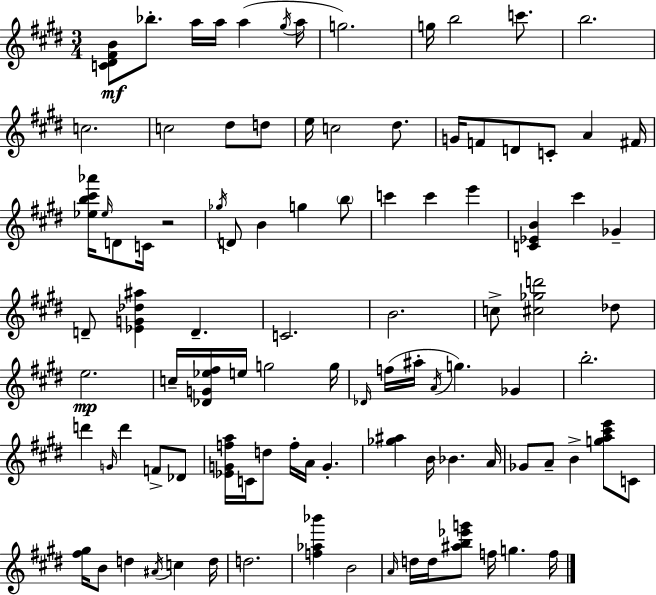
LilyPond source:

{
  \clef treble
  \numericTimeSignature
  \time 3/4
  \key e \major
  <c' dis' fis' b'>8\mf bes''8.-. a''16 a''16 a''4( \acciaccatura { gis''16 } a''16 | g''2.) | g''16 b''2 c'''8. | b''2. | \break c''2. | c''2 dis''8 d''8 | e''16 c''2 dis''8. | g'16 f'8 d'8 c'8-. a'4 fis'16 | \break <ees'' b'' cis''' aes'''>16 \grace { ees''16 } d'8 c'16 r2 | \acciaccatura { ges''16 } d'8 b'4 g''4 \parenthesize b''8 | c'''4 c'''4 e'''4 | <c' ees' b'>4 cis'''4 ges'4-- | \break d'8-- <ees' g' des'' ais''>4 d'4.-- | c'2. | b'2. | c''8-> <cis'' ges'' d'''>2 des''8 | \break e''2.\mp | c''16-- <des' g' ees'' fis''>16 e''16 g''2 g''16 | \grace { des'16 }( f''16 ais''16-. \acciaccatura { a'16 } g''4.) ges'4 | b''2.-. | \break d'''4 \grace { g'16 } d'''4 f'8-> des'8 | <ees' g' f'' a''>16 c'16 d''8 f''16-. a'16 g'4.-. | <ges'' ais''>4 b'16 bes'4. a'16 | ges'8 a'8-- b'4-> <g'' a'' cis''' e'''>8 c'8 | \break <fis'' gis''>16 b'8 d''4 \acciaccatura { ais'16 } c''4 d''16 | d''2. | <f'' aes'' bes'''>4 b'2 | \grace { a'16 } d''16 d''16 <ais'' b'' ees''' g'''>8 f''16 g''4. f''16 | \break \bar "|."
}